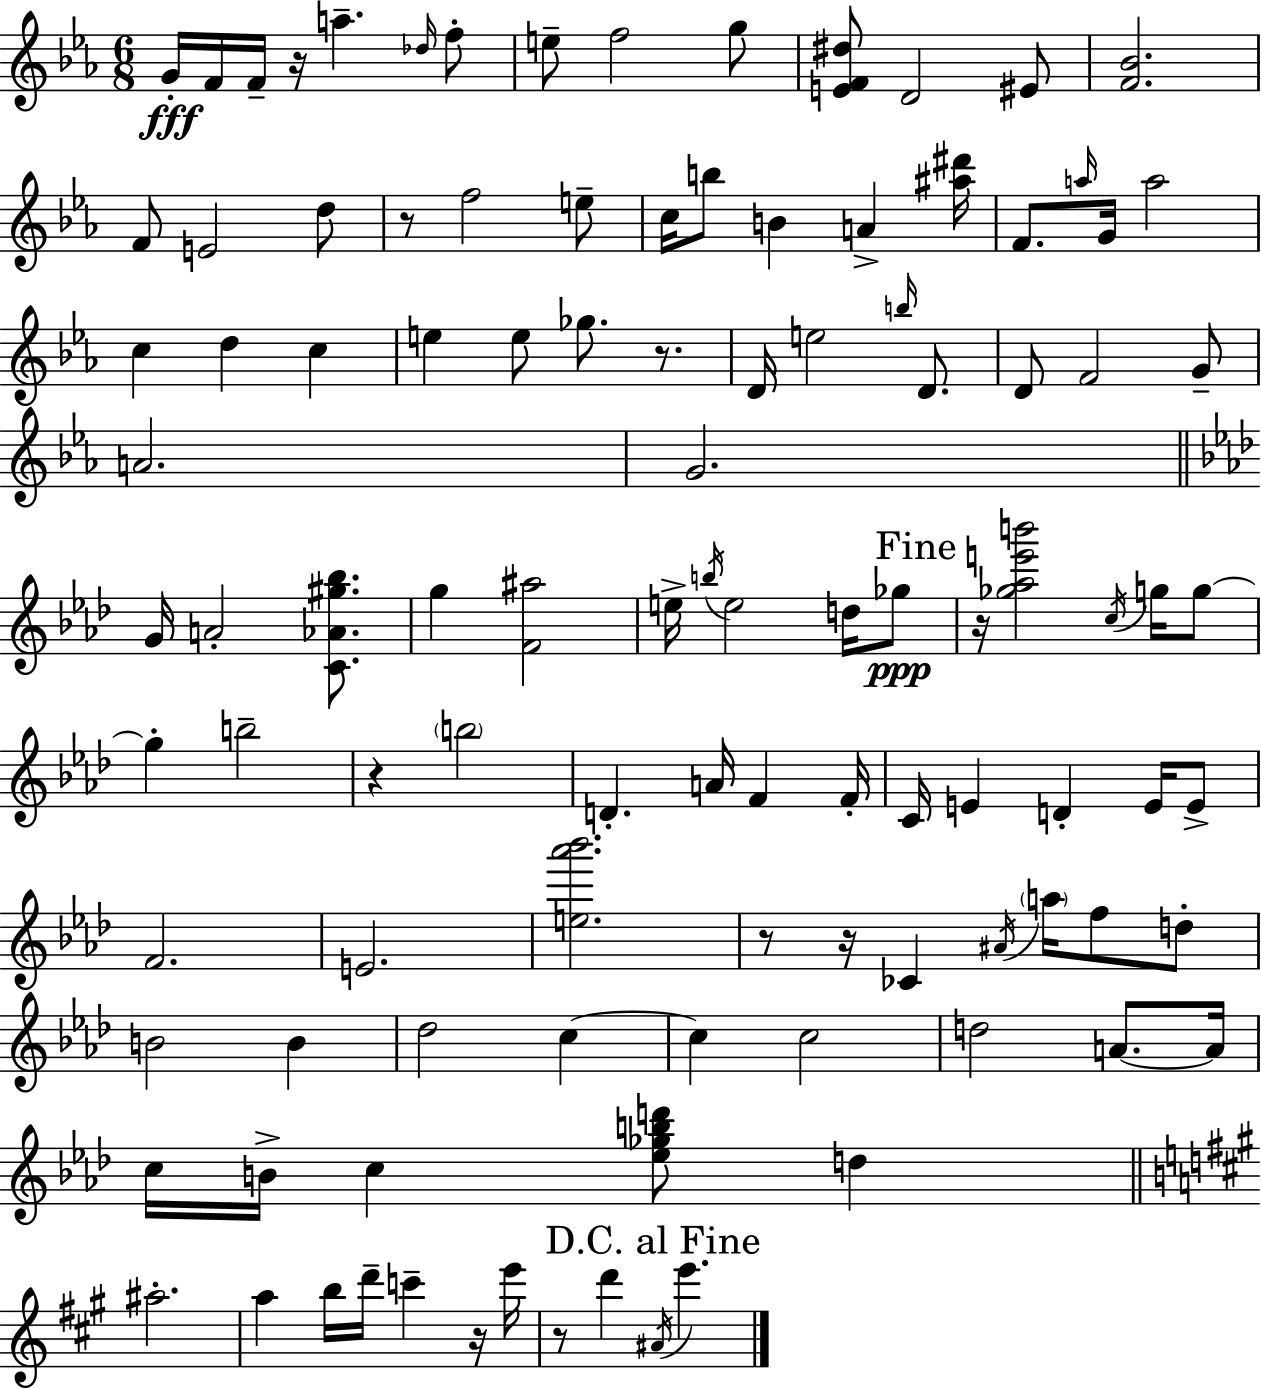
G4/s F4/s F4/s R/s A5/q. {Db5/s} F5/e E5/e F5/h G5/e [E4,F4,D#5]/e D4/h E#4/e [F4,Bb4]/h. F4/e E4/h D5/e R/e F5/h E5/e C5/s B5/e B4/q A4/q [A#5,D#6]/s F4/e. {A5/s} G4/s A5/h C5/q D5/q C5/q E5/q E5/e Gb5/e. R/e. D4/s E5/h {B5/s} D4/e. D4/e F4/h G4/e A4/h. G4/h. G4/s A4/h [C4,Ab4,G#5,Bb5]/e. G5/q [F4,A#5]/h E5/s {B5/s} E5/h D5/s Gb5/e R/s [Gb5,Ab5,E6,B6]/h {C5/s} G5/s G5/e G5/q B5/h R/q B5/h D4/q. A4/s F4/q F4/s C4/s E4/q D4/q E4/s E4/e F4/h. E4/h. [E5,Ab6,Bb6]/h. R/e R/s Cb4/q {A#4/s} A5/s F5/e D5/e B4/h B4/q Db5/h C5/q C5/q C5/h D5/h A4/e. A4/s C5/s B4/s C5/q [Eb5,Gb5,B5,D6]/e D5/q A#5/h. A5/q B5/s D6/s C6/q R/s E6/s R/e D6/q {A#4/s} E6/q.